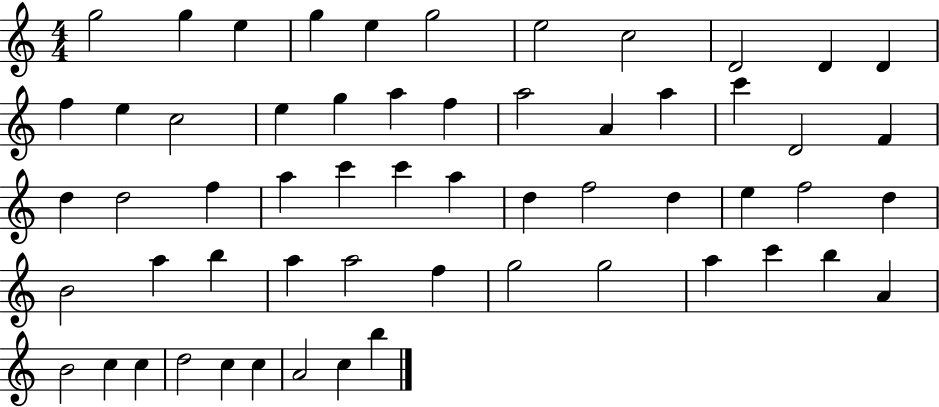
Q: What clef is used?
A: treble